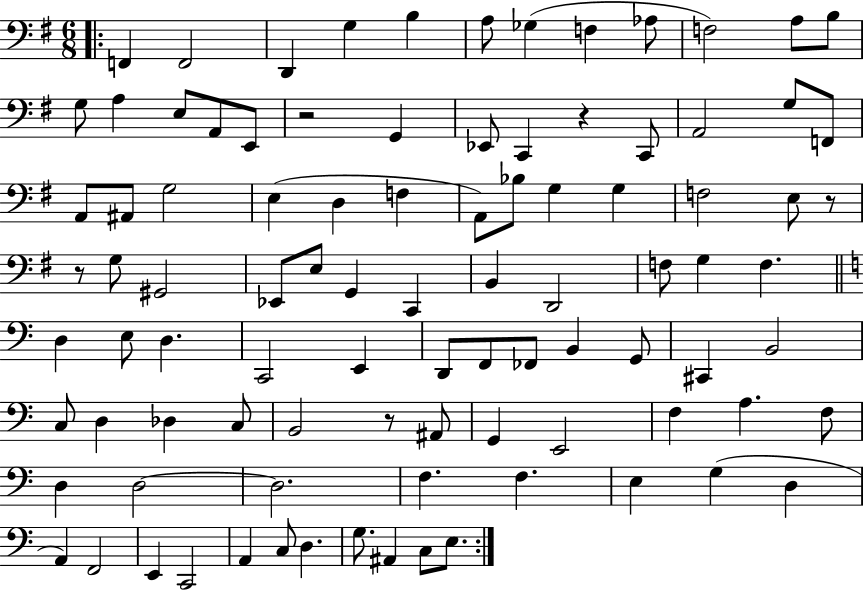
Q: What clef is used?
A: bass